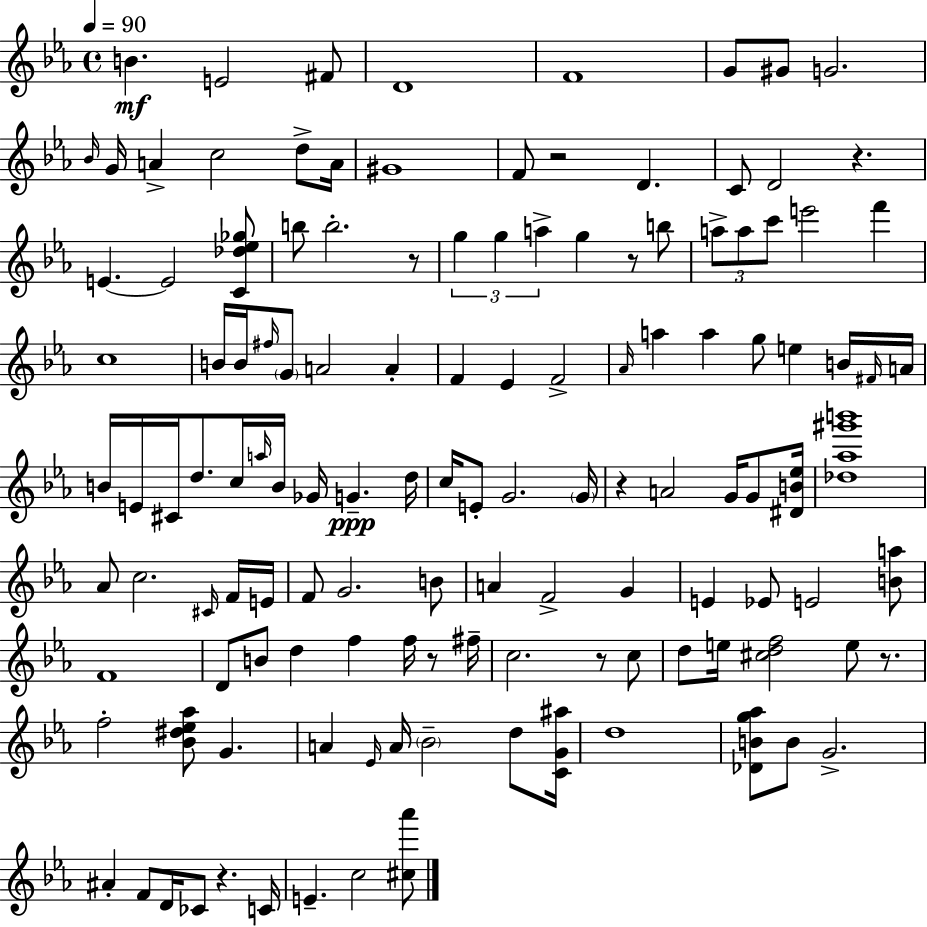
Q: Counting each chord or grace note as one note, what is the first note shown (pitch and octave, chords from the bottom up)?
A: B4